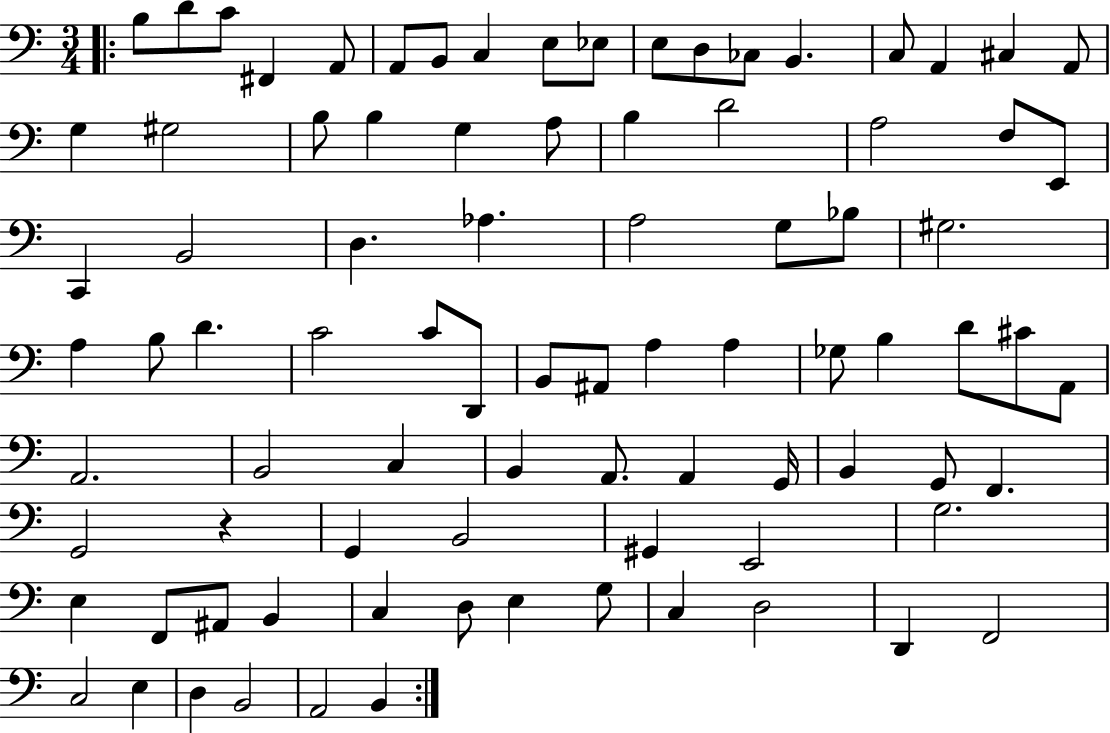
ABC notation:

X:1
T:
M:3/4
L:1/8
K:C clef=bass
|: B, D C ^F,,2 A,, | A,, B,, C,2 E, _E, | E, D, _C, B,,3 | C, A,,2 ^C,2 A,, |
G,2 ^G,4 | B, B,2 G,2 A, | B,2 D4 | A,4 F, E,, |
C,,2 B,,4 | D,3 _A,3 | A,4 G, _B, | ^G,6 |
A,2 B, D3 | C4 C D,, | B,, ^A,, =A,2 =A,2 | _G, B,2 D ^C A,, |
A,,6 | B,,4 C,2 | B,,2 A,,3/2 A,,2 G,,/2 | B,,2 G,, F,,3 |
G,,4 z2 | G,,2 B,,4 | ^G,,2 E,,4 | G,6 |
E,2 F,, ^A,, B,,2 | C,2 D, E,2 G, | C,2 D,4 | D,,2 F,,4 |
C,4 E,2 | D,2 B,,4 | A,,4 B,,2 :|